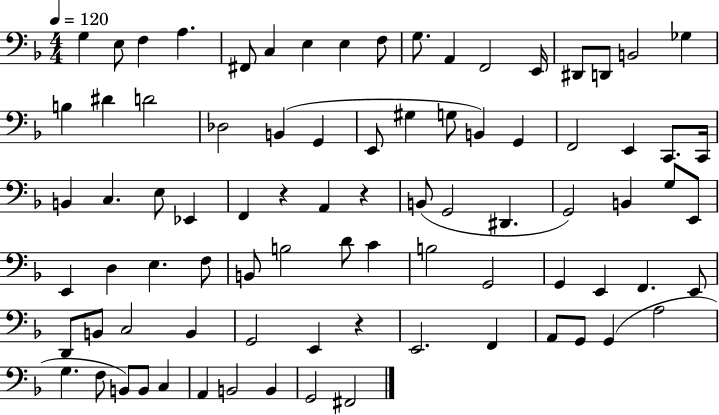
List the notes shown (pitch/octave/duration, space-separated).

G3/q E3/e F3/q A3/q. F#2/e C3/q E3/q E3/q F3/e G3/e. A2/q F2/h E2/s D#2/e D2/e B2/h Gb3/q B3/q D#4/q D4/h Db3/h B2/q G2/q E2/e G#3/q G3/e B2/q G2/q F2/h E2/q C2/e. C2/s B2/q C3/q. E3/e Eb2/q F2/q R/q A2/q R/q B2/e G2/h D#2/q. G2/h B2/q G3/e E2/e E2/q D3/q E3/q. F3/e B2/e B3/h D4/e C4/q B3/h G2/h G2/q E2/q F2/q. E2/e D2/e B2/e C3/h B2/q G2/h E2/q R/q E2/h. F2/q A2/e G2/e G2/q A3/h G3/q. F3/e B2/e B2/e C3/q A2/q B2/h B2/q G2/h F#2/h